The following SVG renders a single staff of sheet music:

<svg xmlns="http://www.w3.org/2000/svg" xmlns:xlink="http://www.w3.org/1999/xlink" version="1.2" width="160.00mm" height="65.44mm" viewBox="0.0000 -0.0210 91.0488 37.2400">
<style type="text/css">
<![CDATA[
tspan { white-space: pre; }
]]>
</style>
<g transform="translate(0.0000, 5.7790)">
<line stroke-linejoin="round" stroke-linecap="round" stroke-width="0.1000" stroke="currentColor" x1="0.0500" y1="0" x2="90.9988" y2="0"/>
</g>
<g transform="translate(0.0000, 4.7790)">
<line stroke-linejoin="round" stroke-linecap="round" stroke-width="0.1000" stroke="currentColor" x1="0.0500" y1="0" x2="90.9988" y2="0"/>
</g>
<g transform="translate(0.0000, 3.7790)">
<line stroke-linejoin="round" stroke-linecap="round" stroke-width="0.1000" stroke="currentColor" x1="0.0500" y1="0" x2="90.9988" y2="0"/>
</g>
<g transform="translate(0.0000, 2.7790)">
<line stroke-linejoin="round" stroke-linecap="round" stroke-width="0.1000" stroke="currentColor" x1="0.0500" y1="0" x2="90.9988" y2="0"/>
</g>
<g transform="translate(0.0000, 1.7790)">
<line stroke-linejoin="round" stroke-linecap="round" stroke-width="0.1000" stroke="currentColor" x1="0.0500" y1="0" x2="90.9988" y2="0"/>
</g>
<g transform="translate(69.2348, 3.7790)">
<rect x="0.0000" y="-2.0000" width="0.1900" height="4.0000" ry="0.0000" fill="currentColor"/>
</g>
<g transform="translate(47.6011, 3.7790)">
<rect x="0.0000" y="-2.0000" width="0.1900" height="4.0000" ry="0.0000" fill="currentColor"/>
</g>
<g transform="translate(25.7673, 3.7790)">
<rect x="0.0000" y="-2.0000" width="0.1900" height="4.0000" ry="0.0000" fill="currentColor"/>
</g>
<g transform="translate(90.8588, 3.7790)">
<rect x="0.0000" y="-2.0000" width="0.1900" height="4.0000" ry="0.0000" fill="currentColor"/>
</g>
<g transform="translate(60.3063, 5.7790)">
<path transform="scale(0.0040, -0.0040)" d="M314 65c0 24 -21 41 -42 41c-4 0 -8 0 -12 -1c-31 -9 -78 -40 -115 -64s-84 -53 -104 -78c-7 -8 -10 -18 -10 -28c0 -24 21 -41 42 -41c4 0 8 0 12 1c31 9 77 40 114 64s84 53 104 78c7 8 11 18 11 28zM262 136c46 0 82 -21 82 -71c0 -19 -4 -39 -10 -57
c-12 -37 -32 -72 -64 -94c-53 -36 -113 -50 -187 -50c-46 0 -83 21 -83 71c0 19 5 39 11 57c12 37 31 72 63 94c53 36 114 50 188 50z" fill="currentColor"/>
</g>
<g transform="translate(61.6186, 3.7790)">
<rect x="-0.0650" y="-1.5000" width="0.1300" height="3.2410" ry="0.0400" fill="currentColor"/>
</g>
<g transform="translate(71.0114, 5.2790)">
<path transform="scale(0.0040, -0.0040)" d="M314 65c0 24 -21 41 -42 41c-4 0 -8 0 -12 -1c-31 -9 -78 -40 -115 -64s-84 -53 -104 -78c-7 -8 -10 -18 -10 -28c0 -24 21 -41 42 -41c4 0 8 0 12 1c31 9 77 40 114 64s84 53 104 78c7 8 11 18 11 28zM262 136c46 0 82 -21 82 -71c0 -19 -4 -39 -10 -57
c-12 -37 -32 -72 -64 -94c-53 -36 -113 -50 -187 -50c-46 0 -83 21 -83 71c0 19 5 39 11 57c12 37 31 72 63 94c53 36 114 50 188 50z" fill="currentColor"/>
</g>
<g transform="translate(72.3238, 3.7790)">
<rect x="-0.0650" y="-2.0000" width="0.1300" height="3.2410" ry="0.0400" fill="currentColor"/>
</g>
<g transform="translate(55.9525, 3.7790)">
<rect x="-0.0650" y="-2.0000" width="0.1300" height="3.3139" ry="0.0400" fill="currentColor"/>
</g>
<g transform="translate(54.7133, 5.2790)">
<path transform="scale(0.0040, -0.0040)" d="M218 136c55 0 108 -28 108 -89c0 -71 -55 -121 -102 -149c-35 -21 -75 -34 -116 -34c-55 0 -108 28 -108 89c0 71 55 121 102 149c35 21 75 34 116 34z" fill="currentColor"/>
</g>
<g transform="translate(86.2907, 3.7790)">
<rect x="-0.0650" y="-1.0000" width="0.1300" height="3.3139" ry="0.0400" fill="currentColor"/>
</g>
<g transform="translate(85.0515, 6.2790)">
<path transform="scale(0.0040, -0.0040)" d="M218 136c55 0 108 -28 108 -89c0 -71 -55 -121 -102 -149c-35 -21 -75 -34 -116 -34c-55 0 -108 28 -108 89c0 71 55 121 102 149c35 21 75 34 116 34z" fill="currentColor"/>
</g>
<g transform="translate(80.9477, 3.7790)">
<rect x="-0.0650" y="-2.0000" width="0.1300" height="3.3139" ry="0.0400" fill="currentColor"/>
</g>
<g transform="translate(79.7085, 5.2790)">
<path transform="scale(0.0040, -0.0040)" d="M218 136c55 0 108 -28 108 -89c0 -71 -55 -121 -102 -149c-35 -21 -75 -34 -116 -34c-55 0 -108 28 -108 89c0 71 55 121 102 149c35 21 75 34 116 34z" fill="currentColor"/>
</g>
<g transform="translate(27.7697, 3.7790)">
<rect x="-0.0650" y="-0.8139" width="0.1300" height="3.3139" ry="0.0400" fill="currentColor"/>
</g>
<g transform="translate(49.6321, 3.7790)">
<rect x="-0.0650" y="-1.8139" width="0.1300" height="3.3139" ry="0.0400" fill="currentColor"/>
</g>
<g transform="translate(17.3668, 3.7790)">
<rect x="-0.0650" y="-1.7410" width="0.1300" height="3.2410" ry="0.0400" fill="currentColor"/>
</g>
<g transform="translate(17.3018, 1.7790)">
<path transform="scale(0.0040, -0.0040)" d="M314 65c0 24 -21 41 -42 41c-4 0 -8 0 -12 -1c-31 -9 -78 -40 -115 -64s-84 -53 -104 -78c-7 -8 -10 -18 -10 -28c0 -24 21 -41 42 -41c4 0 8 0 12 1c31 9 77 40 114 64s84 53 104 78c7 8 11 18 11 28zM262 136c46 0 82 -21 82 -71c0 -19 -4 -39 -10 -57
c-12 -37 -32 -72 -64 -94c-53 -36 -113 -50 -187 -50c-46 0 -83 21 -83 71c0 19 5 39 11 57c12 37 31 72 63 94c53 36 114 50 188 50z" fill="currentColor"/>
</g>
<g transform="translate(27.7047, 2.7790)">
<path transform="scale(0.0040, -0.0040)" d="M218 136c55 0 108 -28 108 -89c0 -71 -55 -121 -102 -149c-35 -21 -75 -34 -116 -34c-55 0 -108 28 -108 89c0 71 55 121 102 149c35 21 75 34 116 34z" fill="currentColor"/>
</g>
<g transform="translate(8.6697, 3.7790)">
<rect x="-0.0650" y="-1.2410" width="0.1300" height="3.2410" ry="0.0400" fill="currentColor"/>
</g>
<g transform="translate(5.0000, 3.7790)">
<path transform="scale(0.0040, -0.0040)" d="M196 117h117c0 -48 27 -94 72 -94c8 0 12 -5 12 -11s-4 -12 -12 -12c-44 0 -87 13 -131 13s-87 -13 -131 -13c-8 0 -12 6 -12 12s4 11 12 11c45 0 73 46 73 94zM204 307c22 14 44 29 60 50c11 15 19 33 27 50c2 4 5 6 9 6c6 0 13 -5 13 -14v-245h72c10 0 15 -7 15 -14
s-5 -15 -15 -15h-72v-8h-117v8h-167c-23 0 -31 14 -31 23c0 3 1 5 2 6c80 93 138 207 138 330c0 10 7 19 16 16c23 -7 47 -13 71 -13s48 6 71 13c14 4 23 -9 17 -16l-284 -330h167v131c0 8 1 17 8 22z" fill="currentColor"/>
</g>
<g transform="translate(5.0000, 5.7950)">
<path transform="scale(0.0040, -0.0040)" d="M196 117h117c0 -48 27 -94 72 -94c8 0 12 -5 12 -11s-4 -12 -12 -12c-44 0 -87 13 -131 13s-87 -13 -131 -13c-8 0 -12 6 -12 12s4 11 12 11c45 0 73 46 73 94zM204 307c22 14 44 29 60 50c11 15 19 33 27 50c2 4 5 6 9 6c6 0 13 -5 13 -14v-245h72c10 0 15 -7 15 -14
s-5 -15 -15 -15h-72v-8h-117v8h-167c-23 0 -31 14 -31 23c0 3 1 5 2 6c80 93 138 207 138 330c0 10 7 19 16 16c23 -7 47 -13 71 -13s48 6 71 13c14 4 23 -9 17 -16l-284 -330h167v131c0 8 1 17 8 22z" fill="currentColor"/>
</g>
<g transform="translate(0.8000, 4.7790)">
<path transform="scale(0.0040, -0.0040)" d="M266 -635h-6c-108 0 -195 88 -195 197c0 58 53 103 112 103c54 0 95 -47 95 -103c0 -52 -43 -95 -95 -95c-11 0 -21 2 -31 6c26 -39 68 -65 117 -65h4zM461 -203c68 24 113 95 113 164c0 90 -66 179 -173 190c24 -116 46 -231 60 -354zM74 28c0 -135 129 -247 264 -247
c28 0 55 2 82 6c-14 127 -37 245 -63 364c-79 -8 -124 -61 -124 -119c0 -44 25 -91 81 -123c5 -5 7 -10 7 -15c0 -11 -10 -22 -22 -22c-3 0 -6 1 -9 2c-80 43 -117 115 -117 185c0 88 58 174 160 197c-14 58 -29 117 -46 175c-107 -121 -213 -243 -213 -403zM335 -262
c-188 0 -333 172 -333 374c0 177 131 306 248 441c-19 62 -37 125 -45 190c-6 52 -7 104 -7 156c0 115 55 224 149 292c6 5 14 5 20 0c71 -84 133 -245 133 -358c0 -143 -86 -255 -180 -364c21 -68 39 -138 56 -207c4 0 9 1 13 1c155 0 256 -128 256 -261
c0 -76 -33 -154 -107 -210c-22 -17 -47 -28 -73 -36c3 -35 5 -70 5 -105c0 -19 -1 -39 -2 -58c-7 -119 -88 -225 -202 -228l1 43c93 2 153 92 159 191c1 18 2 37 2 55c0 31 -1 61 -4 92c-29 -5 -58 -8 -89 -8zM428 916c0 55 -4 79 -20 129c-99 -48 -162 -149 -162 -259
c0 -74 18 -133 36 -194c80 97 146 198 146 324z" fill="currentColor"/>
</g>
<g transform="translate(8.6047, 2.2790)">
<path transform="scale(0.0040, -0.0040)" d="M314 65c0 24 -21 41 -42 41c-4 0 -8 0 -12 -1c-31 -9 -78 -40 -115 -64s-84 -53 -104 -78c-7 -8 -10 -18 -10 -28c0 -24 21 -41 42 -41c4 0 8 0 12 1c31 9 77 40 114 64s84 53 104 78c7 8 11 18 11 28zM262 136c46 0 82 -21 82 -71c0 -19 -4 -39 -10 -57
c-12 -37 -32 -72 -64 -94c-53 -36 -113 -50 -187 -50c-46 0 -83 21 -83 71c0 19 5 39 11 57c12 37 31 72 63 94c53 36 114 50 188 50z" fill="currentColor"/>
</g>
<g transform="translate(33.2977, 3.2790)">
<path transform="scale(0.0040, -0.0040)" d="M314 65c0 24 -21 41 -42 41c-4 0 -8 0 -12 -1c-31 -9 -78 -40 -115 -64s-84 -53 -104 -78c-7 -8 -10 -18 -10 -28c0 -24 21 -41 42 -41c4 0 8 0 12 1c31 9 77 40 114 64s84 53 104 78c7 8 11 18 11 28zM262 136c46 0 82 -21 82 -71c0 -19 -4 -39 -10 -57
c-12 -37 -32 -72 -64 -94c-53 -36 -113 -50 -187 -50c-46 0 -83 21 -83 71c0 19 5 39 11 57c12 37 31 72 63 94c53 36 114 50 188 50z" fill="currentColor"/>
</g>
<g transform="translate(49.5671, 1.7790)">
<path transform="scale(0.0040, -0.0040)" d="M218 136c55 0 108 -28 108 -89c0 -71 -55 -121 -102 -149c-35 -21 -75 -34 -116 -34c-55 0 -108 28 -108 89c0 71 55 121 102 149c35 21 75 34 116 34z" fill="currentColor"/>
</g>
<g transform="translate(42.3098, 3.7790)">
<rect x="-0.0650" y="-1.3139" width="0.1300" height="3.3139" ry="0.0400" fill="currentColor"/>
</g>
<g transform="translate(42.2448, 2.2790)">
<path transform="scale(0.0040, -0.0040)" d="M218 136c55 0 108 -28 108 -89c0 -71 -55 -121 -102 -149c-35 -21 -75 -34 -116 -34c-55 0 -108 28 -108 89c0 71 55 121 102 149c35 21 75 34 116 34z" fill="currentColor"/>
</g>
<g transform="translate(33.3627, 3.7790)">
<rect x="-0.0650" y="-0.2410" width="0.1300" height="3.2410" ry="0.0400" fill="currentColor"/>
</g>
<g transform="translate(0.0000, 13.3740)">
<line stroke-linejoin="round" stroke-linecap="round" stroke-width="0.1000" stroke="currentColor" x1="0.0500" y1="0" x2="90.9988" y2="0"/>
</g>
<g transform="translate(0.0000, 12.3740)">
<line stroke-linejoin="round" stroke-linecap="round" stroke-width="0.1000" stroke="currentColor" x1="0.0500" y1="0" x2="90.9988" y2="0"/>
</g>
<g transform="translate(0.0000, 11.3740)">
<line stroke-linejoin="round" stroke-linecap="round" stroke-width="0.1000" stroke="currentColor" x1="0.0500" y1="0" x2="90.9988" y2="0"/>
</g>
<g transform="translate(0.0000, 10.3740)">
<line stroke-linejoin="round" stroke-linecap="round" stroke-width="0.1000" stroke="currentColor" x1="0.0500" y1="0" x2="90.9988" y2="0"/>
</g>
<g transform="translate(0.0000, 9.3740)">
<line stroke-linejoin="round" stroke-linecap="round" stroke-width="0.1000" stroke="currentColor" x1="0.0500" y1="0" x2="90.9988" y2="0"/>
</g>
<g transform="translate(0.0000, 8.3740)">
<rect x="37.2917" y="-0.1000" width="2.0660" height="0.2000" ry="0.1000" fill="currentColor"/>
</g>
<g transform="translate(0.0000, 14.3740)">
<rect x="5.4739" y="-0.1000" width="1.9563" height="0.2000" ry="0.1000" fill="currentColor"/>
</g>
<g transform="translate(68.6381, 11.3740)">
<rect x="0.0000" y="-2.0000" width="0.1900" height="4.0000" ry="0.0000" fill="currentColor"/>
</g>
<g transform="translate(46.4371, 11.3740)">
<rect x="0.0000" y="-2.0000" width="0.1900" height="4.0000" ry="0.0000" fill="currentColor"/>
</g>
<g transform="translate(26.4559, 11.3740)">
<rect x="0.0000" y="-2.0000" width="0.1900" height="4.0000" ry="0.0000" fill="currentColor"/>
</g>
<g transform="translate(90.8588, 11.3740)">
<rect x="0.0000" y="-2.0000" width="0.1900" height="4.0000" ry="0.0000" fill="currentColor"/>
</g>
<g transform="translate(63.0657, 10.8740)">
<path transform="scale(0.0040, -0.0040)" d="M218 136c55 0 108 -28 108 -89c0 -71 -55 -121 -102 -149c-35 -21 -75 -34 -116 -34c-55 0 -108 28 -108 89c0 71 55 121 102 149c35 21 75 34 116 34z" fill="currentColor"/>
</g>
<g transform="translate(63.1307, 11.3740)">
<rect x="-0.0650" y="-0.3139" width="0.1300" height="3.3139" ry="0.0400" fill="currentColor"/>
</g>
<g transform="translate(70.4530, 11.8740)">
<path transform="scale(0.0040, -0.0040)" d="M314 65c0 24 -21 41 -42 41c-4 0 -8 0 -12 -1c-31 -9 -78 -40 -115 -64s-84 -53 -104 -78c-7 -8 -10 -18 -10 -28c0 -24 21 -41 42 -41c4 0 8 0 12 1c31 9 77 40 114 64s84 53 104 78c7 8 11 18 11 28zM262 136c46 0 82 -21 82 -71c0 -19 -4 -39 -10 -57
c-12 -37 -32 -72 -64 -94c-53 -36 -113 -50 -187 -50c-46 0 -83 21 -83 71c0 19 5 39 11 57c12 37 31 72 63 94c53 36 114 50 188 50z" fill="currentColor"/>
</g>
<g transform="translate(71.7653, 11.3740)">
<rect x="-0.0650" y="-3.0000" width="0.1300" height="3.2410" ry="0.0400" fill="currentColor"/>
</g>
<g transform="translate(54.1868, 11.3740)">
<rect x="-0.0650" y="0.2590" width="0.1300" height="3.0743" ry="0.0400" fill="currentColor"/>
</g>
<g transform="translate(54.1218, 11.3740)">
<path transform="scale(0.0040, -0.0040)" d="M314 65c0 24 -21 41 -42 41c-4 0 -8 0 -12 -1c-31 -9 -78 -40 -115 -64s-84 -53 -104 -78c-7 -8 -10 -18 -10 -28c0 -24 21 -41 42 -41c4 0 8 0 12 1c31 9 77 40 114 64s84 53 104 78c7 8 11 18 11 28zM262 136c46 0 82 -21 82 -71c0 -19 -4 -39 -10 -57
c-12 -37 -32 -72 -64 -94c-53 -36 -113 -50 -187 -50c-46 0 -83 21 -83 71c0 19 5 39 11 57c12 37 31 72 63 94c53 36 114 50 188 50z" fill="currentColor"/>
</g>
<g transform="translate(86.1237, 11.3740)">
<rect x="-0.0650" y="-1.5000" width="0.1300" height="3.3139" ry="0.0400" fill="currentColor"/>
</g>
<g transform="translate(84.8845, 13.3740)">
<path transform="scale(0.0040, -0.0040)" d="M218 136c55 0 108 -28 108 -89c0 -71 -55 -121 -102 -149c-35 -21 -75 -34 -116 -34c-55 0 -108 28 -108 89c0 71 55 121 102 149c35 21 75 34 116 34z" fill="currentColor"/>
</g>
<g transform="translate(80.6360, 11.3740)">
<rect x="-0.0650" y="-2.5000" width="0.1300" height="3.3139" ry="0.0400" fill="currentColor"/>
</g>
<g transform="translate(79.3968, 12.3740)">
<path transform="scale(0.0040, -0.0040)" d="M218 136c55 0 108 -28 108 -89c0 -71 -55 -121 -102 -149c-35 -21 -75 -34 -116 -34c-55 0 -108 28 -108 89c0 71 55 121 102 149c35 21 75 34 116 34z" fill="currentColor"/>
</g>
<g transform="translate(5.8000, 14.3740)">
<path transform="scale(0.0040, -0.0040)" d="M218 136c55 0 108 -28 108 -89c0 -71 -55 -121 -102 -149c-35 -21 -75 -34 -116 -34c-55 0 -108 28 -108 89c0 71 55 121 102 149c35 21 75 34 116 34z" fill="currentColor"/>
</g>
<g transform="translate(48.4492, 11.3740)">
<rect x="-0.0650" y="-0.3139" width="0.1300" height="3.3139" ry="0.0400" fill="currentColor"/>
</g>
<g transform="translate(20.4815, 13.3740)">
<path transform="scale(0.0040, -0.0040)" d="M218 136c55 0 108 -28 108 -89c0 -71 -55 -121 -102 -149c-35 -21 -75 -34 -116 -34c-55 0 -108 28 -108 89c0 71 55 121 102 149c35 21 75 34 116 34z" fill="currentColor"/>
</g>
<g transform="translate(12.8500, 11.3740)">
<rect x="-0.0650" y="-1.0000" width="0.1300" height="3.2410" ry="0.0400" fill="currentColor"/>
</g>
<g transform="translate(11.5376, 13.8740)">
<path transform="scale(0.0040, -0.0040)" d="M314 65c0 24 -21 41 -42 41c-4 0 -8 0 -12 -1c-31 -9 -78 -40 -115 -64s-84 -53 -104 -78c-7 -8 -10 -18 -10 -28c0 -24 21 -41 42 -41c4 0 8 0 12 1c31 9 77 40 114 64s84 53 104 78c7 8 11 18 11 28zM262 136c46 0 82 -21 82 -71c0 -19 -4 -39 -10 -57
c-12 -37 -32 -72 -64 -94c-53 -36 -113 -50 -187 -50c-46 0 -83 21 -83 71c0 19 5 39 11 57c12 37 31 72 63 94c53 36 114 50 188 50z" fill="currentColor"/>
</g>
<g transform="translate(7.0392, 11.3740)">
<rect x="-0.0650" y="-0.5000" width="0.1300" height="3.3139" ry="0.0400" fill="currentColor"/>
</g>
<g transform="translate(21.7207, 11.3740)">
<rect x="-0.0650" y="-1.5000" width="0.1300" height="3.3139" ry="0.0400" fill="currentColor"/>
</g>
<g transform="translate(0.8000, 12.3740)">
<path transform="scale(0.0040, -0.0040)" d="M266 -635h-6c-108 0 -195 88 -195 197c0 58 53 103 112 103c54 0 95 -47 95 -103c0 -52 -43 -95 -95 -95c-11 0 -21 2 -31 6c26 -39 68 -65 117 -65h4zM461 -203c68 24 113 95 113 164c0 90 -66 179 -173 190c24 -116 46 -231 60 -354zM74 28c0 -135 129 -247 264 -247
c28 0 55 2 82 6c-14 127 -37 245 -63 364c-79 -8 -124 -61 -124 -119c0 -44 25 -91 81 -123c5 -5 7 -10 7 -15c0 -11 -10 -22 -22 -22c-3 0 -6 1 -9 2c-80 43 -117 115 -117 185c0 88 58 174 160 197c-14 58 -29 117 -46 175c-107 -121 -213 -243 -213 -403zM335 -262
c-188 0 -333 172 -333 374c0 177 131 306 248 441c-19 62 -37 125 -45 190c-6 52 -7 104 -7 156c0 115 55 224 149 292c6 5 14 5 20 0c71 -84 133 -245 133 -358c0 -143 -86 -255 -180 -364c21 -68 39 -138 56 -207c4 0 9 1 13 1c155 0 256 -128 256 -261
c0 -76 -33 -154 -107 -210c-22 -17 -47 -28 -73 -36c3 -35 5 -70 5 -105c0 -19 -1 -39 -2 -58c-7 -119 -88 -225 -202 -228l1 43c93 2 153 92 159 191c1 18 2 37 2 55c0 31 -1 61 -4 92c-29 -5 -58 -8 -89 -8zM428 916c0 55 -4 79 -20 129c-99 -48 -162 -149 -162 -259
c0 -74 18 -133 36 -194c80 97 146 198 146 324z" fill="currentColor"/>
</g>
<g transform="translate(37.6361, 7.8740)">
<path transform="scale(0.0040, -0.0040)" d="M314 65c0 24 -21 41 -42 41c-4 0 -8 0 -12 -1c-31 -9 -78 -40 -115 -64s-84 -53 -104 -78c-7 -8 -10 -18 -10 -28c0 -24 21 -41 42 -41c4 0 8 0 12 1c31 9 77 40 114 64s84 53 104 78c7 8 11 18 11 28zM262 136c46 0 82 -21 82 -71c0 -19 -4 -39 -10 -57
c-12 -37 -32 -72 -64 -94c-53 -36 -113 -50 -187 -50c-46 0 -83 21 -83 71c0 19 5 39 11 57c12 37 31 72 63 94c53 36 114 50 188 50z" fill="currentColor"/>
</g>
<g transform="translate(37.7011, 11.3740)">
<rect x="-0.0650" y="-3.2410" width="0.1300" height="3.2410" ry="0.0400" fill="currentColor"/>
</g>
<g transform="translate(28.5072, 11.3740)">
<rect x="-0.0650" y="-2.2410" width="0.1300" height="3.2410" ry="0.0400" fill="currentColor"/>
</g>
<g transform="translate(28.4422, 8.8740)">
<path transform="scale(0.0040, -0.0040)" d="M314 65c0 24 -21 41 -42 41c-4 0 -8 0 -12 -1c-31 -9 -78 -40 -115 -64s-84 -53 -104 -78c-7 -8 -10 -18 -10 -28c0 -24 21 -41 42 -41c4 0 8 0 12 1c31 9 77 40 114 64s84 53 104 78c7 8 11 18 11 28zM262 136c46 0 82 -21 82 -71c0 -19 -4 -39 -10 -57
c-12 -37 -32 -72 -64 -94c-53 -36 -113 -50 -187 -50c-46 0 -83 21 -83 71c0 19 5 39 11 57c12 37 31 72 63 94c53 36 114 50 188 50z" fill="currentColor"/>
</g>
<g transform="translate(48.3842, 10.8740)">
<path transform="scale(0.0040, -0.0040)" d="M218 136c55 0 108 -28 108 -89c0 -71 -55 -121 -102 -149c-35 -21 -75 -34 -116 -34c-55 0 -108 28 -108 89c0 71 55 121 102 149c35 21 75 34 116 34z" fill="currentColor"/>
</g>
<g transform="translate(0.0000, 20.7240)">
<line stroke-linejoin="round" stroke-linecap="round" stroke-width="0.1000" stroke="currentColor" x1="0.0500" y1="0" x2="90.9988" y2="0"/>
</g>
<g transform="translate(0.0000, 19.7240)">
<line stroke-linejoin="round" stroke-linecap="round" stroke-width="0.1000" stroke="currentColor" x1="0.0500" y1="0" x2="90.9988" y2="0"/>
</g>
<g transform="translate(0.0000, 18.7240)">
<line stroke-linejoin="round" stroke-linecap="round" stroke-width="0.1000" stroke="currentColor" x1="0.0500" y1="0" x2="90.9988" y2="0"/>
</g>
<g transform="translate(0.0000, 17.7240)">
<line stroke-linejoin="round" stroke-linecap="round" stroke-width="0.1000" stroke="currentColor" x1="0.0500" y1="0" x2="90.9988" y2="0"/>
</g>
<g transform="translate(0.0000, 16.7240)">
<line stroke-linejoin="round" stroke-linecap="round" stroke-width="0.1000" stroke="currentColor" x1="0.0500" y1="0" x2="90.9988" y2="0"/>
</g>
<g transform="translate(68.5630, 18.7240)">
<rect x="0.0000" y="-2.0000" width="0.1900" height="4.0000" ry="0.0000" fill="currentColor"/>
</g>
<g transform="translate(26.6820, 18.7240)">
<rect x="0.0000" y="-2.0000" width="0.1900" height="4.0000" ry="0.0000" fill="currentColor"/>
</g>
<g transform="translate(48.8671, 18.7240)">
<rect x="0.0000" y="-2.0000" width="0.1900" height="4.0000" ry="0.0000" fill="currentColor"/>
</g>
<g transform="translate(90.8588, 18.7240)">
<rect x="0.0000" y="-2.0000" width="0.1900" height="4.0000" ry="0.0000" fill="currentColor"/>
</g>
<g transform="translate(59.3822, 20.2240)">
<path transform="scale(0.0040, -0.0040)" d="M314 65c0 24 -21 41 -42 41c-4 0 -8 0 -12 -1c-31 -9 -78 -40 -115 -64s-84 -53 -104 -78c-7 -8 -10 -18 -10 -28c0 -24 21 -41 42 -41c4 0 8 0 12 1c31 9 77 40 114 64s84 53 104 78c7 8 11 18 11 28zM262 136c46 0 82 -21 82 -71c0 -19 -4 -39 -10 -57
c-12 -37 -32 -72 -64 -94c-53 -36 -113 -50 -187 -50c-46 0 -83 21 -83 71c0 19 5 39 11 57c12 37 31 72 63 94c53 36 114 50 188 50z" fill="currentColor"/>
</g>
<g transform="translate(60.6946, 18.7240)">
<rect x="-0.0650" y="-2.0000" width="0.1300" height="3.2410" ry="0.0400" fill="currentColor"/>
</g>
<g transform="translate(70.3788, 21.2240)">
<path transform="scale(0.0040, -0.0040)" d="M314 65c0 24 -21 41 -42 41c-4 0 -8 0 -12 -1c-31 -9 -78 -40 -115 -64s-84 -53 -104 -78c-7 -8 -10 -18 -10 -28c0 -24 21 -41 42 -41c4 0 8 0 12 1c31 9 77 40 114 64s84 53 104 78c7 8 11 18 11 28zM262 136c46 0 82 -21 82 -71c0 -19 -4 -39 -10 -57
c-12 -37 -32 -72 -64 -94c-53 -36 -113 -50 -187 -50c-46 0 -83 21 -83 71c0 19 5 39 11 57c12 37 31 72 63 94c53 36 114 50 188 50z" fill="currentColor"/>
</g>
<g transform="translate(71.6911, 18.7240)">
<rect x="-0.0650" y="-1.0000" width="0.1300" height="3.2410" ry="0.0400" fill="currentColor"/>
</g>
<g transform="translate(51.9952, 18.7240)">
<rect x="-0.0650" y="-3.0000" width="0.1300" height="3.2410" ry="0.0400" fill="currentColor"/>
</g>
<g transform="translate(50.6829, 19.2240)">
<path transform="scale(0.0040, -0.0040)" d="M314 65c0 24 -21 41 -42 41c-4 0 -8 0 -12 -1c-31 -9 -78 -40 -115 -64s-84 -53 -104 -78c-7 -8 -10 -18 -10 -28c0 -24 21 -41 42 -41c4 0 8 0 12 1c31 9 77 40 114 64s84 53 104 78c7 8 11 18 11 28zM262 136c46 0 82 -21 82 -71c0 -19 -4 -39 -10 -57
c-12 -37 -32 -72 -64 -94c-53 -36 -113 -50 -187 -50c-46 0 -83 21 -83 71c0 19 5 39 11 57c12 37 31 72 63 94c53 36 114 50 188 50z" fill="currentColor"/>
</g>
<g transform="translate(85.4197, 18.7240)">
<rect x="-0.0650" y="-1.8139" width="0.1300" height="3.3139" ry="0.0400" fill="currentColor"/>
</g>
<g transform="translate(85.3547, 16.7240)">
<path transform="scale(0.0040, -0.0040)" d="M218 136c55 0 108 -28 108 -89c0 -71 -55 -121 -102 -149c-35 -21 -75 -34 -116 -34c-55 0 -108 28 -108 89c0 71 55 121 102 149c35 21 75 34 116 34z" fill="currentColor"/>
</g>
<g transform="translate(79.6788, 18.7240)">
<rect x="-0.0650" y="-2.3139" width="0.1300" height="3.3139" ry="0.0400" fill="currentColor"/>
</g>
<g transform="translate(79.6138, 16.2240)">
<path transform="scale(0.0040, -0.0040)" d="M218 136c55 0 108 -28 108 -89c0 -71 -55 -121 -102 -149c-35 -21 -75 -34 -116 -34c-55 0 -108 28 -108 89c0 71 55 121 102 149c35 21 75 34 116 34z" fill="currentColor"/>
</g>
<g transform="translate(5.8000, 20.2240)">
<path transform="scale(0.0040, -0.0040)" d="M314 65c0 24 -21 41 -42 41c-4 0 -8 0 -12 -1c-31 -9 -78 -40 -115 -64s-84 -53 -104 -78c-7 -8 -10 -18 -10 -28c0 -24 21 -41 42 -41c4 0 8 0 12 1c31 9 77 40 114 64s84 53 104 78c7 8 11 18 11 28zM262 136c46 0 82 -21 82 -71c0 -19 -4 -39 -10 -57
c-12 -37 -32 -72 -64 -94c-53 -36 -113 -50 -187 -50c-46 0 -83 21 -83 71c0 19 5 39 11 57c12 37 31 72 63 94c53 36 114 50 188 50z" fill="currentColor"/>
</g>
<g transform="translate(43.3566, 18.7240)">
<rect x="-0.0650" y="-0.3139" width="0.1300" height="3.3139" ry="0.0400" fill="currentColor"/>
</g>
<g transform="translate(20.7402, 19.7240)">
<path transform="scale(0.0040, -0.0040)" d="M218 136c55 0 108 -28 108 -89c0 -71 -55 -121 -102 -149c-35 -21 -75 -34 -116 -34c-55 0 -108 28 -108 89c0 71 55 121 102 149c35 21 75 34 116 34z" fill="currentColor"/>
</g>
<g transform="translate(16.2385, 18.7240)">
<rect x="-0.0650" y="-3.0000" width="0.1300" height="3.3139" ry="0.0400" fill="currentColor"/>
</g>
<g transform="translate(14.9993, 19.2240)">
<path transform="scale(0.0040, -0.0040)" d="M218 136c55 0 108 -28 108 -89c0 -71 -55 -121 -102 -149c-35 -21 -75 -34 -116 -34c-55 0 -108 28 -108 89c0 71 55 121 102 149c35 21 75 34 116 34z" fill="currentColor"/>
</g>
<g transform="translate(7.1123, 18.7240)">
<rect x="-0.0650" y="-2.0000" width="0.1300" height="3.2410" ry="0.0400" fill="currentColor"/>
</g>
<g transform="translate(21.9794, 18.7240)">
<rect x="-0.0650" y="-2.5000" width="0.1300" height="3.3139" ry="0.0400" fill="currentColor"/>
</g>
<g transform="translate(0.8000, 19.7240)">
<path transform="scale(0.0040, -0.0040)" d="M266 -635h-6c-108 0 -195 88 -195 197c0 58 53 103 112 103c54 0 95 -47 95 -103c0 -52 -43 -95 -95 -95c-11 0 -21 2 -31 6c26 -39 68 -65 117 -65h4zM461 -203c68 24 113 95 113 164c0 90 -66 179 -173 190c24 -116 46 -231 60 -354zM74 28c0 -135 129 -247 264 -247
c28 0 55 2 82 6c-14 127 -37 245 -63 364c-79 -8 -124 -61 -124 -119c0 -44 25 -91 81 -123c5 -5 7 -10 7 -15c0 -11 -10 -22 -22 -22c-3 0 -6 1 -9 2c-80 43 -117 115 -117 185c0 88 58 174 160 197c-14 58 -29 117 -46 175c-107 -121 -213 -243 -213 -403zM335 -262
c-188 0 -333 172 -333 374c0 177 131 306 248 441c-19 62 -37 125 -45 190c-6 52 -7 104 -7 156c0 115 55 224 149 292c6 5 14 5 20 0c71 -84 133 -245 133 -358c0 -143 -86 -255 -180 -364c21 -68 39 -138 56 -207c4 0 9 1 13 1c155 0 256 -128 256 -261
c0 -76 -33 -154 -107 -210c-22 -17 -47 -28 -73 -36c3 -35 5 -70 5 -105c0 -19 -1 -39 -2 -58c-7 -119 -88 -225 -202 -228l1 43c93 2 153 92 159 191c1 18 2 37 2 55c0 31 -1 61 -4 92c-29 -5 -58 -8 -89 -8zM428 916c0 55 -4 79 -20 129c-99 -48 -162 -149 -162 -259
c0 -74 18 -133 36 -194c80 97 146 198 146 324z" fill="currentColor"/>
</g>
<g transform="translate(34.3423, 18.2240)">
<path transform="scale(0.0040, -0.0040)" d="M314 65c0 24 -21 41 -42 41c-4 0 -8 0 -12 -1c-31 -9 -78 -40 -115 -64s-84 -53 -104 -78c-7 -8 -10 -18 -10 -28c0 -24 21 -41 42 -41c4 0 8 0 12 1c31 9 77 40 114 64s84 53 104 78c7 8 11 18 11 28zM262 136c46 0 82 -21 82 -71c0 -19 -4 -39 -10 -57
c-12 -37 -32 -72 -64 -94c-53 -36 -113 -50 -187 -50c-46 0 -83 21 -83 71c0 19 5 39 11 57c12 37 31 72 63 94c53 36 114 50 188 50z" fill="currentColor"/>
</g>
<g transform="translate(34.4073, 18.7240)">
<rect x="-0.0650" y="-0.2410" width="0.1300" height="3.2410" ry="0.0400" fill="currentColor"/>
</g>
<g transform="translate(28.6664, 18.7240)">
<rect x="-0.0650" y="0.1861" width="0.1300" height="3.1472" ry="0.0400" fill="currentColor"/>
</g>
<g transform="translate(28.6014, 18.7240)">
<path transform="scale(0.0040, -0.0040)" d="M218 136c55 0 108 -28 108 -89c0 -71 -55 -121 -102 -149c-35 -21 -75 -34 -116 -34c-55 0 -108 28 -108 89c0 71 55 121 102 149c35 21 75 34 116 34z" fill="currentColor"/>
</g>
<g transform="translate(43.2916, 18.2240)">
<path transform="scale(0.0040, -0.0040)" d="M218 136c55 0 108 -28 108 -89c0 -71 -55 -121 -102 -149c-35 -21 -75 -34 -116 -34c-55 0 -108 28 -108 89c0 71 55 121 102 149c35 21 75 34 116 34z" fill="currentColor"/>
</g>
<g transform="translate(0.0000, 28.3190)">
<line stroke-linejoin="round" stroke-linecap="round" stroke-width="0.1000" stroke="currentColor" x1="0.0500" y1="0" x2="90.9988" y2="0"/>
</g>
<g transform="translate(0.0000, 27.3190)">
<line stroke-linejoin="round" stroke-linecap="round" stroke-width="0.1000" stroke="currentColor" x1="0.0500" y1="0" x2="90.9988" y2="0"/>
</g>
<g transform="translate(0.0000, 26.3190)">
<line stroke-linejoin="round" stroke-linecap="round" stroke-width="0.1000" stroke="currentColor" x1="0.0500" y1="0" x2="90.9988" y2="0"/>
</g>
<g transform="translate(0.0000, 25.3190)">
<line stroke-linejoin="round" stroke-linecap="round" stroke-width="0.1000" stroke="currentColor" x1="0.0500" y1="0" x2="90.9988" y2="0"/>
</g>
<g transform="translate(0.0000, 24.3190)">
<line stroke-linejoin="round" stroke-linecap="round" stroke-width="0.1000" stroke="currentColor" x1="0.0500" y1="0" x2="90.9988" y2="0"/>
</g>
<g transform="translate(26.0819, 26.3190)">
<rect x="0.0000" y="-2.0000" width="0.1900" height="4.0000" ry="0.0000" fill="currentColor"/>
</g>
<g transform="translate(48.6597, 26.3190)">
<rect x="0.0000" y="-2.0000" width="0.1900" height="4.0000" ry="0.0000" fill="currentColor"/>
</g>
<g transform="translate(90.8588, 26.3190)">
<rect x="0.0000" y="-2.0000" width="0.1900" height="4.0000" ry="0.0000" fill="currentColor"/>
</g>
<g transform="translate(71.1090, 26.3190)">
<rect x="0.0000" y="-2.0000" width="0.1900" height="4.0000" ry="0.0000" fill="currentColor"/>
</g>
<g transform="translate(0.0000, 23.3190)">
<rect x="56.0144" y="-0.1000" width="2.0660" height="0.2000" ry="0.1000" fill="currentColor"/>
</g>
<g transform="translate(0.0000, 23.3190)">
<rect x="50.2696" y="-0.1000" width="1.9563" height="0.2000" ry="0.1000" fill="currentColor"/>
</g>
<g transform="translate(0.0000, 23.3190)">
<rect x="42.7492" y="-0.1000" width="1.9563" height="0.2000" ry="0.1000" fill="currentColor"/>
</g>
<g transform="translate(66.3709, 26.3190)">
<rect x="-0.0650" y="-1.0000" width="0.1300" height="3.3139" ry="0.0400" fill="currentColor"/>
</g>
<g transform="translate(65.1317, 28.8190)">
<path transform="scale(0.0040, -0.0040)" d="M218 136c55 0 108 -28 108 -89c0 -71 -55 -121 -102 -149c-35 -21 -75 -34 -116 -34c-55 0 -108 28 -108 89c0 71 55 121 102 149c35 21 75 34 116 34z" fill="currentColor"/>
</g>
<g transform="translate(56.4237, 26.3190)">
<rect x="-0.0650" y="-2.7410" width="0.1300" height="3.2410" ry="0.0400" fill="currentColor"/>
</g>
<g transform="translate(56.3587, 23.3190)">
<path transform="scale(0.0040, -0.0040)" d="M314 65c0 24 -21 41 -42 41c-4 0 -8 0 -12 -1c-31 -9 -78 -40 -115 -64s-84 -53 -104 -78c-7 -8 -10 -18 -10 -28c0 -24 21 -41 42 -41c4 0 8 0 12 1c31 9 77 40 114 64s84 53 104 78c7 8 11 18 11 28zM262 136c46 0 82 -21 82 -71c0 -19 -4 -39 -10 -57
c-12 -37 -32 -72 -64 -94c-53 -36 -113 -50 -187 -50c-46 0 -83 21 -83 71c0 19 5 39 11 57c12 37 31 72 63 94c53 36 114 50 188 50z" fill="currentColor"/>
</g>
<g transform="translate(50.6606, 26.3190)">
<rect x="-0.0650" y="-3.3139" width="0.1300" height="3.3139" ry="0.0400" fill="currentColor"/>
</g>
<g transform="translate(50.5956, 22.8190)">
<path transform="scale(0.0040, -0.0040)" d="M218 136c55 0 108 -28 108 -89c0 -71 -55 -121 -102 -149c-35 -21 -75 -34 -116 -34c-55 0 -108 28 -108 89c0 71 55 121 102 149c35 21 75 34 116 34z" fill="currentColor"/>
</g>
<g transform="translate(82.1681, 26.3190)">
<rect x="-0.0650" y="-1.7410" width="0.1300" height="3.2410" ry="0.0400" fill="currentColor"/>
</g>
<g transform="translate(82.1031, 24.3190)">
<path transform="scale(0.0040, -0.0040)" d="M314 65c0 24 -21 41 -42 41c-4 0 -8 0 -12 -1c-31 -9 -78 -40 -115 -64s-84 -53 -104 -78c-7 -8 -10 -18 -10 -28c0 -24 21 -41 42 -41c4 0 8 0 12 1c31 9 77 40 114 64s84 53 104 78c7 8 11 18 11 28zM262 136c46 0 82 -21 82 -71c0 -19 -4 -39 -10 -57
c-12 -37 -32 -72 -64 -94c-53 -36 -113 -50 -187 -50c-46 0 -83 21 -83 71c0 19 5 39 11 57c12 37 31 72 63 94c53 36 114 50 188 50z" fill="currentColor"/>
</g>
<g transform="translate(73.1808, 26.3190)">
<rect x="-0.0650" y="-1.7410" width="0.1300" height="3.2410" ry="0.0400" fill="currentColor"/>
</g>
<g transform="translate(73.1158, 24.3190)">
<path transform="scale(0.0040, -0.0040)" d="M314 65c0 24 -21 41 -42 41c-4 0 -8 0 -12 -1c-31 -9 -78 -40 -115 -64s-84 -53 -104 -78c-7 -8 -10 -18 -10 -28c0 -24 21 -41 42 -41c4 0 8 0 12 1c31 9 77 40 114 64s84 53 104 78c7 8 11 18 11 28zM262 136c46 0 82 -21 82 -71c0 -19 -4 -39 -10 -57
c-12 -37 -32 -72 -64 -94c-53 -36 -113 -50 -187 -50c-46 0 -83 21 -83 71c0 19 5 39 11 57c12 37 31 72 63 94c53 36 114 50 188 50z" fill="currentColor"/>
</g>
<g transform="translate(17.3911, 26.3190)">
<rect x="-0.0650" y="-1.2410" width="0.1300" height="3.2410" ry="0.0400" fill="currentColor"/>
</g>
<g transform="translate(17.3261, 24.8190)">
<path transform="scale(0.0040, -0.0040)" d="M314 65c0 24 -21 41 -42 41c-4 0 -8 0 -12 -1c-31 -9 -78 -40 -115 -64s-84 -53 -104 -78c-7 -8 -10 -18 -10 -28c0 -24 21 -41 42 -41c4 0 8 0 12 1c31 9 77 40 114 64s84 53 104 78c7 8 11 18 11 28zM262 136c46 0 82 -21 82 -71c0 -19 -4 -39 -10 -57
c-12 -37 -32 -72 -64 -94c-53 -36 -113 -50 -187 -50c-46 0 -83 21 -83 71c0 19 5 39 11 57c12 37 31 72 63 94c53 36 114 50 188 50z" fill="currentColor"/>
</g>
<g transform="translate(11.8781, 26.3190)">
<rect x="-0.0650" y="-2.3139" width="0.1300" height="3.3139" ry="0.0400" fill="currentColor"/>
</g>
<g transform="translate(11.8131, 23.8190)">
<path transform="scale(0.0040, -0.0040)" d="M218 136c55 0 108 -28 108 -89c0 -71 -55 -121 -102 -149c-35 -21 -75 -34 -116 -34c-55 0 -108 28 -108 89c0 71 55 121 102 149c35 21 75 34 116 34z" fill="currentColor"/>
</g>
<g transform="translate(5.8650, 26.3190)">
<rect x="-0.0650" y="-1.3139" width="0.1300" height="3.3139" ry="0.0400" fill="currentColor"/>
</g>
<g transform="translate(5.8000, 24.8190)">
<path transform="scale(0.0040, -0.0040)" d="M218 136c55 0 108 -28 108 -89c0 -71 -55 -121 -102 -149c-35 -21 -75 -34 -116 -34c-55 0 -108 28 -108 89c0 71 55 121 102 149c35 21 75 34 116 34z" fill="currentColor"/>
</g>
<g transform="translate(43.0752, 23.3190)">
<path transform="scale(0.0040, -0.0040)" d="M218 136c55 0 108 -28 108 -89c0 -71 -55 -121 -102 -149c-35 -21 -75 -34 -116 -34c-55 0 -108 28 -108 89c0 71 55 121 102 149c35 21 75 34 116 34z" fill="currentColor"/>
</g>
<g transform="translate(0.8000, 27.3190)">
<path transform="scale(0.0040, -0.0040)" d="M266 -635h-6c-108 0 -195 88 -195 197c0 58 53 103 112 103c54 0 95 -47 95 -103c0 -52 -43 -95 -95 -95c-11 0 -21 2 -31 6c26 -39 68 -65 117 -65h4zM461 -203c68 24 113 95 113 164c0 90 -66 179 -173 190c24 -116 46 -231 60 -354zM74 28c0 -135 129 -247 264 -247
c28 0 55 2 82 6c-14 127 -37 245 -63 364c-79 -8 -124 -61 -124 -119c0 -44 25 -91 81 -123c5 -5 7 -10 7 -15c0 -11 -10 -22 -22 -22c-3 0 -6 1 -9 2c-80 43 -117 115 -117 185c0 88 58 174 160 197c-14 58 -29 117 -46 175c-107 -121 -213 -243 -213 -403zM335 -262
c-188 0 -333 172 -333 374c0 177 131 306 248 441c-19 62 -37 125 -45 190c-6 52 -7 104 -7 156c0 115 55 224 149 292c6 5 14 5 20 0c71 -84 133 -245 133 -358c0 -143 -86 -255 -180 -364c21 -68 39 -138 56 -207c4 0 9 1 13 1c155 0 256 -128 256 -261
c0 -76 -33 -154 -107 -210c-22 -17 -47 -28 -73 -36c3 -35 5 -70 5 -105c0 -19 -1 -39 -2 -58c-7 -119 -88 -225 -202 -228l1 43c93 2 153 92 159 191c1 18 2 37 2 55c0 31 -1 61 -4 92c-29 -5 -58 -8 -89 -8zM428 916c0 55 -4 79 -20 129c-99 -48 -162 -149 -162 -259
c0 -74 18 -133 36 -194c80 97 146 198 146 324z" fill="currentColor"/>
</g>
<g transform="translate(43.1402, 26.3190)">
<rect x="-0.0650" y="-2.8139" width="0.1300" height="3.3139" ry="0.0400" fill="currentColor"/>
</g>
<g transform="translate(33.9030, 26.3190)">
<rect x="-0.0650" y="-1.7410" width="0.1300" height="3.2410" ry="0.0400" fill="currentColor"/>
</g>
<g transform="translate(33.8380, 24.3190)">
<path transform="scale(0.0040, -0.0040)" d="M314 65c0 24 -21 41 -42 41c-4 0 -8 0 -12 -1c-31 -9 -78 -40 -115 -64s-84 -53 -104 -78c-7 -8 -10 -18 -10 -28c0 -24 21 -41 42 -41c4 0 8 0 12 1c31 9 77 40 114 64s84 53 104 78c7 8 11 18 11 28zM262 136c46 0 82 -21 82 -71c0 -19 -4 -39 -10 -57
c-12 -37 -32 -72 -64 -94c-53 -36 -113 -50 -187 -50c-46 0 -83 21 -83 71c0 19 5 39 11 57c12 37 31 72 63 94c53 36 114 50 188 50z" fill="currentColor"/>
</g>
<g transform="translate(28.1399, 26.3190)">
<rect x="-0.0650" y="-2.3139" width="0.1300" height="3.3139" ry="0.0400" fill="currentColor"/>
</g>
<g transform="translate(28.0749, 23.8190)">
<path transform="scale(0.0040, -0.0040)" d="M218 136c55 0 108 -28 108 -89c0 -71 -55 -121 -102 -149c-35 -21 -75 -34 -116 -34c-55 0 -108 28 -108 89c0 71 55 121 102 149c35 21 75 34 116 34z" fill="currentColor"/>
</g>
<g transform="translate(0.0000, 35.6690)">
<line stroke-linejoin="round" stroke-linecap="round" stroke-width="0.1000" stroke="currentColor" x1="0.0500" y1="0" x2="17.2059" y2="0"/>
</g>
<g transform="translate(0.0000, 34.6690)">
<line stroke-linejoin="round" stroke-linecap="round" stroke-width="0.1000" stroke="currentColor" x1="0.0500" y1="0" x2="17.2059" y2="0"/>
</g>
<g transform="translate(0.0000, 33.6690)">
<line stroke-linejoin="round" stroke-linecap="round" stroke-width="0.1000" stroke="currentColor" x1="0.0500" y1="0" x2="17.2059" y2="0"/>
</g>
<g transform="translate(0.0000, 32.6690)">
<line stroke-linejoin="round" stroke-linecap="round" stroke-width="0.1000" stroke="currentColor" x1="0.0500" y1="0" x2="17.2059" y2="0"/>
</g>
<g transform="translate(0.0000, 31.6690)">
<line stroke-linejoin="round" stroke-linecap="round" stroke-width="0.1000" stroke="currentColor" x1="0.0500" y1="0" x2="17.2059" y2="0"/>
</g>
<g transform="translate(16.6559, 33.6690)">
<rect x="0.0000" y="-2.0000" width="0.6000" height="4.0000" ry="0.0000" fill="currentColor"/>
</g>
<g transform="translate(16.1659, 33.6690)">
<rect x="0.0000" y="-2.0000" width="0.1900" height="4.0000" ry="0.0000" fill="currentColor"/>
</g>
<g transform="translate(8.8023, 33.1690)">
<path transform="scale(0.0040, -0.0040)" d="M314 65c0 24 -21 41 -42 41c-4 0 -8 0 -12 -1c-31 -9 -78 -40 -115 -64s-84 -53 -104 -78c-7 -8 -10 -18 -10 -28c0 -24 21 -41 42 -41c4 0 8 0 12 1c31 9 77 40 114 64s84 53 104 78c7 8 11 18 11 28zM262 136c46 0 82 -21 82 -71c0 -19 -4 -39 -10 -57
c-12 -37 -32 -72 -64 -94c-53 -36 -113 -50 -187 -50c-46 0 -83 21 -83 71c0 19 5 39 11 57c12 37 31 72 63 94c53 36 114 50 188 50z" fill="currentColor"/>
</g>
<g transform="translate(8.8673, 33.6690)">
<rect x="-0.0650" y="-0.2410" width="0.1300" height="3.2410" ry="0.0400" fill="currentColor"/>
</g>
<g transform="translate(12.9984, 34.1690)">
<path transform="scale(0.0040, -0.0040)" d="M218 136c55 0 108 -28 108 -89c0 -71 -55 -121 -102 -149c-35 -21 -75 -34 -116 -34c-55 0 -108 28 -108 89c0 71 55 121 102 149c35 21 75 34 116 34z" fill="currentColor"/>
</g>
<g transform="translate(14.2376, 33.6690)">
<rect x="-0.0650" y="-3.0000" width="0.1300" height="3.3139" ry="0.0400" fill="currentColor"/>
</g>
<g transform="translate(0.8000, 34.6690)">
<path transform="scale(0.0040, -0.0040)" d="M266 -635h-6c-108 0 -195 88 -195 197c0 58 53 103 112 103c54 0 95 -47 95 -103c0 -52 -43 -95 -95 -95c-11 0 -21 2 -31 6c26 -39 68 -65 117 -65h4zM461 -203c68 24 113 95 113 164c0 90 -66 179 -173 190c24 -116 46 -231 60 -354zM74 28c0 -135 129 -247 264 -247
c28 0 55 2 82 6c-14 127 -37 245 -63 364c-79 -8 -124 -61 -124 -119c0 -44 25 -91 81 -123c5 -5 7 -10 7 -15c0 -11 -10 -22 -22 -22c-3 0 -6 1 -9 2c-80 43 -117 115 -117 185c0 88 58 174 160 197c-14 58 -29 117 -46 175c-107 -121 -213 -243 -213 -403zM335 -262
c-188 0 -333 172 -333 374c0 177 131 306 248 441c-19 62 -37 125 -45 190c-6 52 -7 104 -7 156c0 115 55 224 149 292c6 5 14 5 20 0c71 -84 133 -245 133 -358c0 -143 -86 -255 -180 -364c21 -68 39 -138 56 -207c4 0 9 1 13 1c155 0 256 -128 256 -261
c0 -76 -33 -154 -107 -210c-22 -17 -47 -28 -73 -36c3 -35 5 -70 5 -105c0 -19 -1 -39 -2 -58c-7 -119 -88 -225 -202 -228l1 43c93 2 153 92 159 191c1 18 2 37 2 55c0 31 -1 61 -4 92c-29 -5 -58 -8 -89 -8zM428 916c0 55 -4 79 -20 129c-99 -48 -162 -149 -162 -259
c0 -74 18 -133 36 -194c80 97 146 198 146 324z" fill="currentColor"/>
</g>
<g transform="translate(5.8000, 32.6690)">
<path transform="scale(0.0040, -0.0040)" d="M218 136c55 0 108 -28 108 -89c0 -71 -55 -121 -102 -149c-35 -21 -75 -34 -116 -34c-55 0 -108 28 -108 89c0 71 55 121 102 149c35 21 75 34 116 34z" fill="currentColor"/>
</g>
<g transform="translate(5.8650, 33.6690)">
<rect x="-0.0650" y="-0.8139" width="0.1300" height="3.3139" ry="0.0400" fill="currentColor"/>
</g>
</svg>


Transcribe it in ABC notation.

X:1
T:
M:4/4
L:1/8
K:C
e4 f4 | d2 c4 e2 | f2 F2 E4 | F4 F2 D2 |
C2 D4 E2 | g4 b4 | c2 B4 c2 | A4 G2 E2 |
F4 A2 G2 | B2 c4 c2 | A4 F4 | D4 g2 f2 |
e2 g2 e4 | g2 f4 a2 | b2 a4 D2 | f4 f4 |
d2 c4 A2 |]